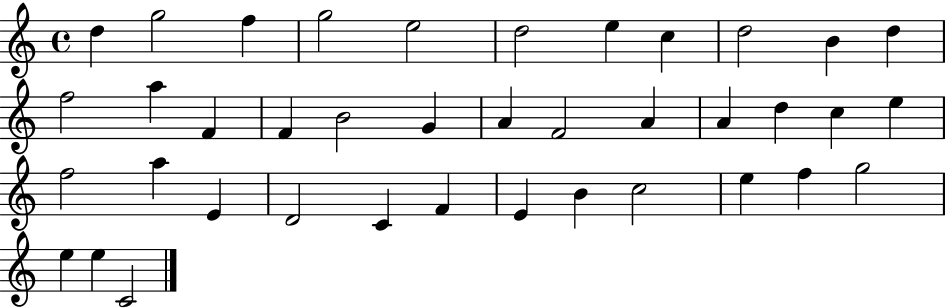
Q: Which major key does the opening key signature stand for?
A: C major